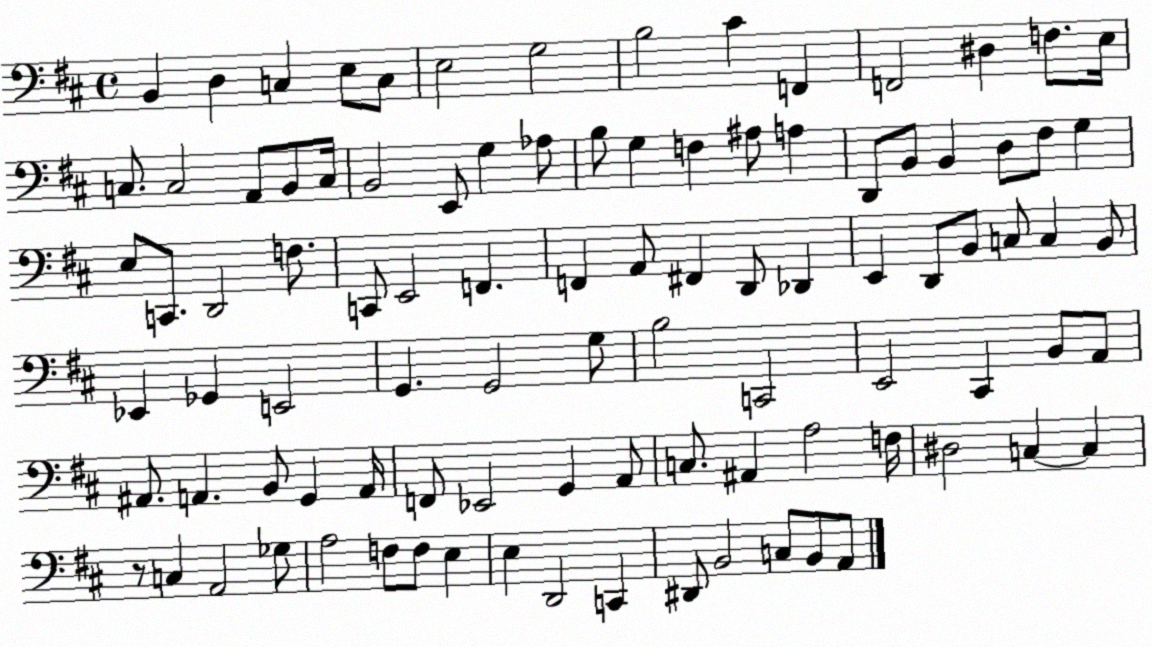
X:1
T:
M:C
L:1/8
K:D clef=bass
B,,2 D,2 =C,2 E, =C, | E,4 G,4 | B,4 C2 =F,,2 | =F,,4 ^D,2 =F,3/2 E,/2 |
=C,3/2 =C,4 A,, B,, =C,/2 | B,,4 E,, G,2 _A, | B, G,2 =F,2 ^A, =A,2 | D,, B,, B,,2 D, F, G,2 |
E, =C,,3/2 D,,4 =F,3/2 | =C,, E,,4 =F,,3 | =F,,2 A,, ^F,,2 D,, _D,,2 | E,,2 D,, B,, =C, =C,2 B,, |
_E,,2 _G,,2 =E,,4 | G,,3 G,,4 G, | B,4 =C,,4 | E,,4 C,,2 B,, A,, |
^A,,3/2 =A,,3 B,, G,,2 =A,,/2 | =F,, _E,,4 G,,2 A,, | =C,3/2 ^A,,2 =A,4 =F,/2 | ^D,4 =C,2- =C,2 |
z =C,2 A,,4 _G, | A,4 =F, =F, E,2 | E,2 D,,4 =C,,2 | ^D,, B,,4 =C, B,, A,, |]